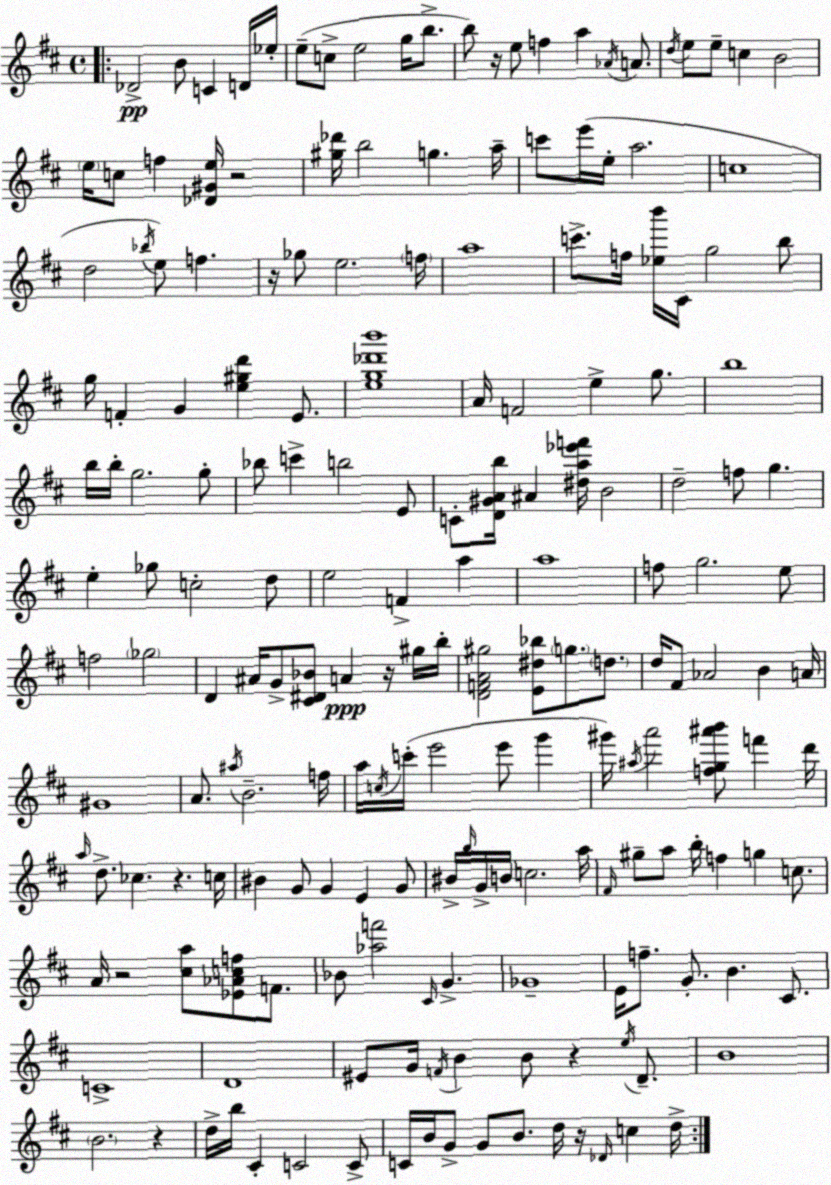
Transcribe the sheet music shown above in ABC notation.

X:1
T:
M:C
L:1/8
K:D
|: !pp!!accent!_D4 B =C2 =D/2 ._e/2 | (!tenuto!e !accent!=c e4 g/2 !accent!b3/2 | b) z/2 e =f2 a2 {/_A/2} =A3/2 | {/d/2} e !tenuto!e =c2 B4 |
e/2 =c =f2 [_D^Ge]/2 z4 | [^g_d']/2 b4 =g3 !tenuto!a/2 | =c' (e'/2 .e/2 a6 | =c8 |
d4 {/_b/2} e) =f3 | z/2 _g e6 =f/2 | a8 | !accent!=c'3/2 =f/2 [_eb']/2 ^C/2 g4 b |
g/2 .=F2 G2 [e^gd']2 E3/2 | [eg_d'b']8 | A/2 =F4 !accent!e2 g3/2 | b8 |
b/2 .b/2 g6 .g | _b !accent!=c'2 =b4 E | .=C [D^GAb]/2 ^A2 [^d=a_e'=f']/2 B4 | !tenuto!d4 =f g3 |
.e2 _g .=c4 d | e4 !accent!=F2 a2 | a8 | =f g6 e |
=f4 _g4 | D2 ^A/2 !accent!G [C^D_B] !ppp!=A2 z/2 ^g/2 .=b/2 | [D=FA^g]4 [E^d_b] =g3/2 =d3/2 | d/2 F _A4 B2 =A/2 |
^G8 | A3/2 {/^a/2} !tenuto!B6 =f/2 | a/2 {/=c/2} (.=c'/2 e'4 e' g'2 | ^g'/2) {/^a/2} =a'4 [=f=g^a'b'] =f'2 d'/2 |
{a/2} !accent!d3/2 _c3 z3 =c/2 | ^B2 G G2 E2 G | !accent!^B/2 {=b/2} !accent!G/2 =B/2 =c6 a/2 | {F/2} !tenuto!^g a .b/2 =f2 =g2 =c3/2 |
A/2 z4 [ca] [_E_A=c=f] =F3/2 | _B [_a=f']4 {C/2} !accent!G3 | !tenuto!_G8 | E/2 !tenuto!=f3/2 .G3/2 B3 C3/2 |
!accent!=C8 | D8 | ^E G/2 {/=F/2} B2 B z2 {/=e/2} !tenuto!D3/2 | B8 |
B6 z2 | !accent!d/2 b/2 .C2 =C4 !accent!=C | =C/2 B/2 !accent!G G B3/2 d/2 z/2 {_D/2} =c2 !accent!=d/2 :|